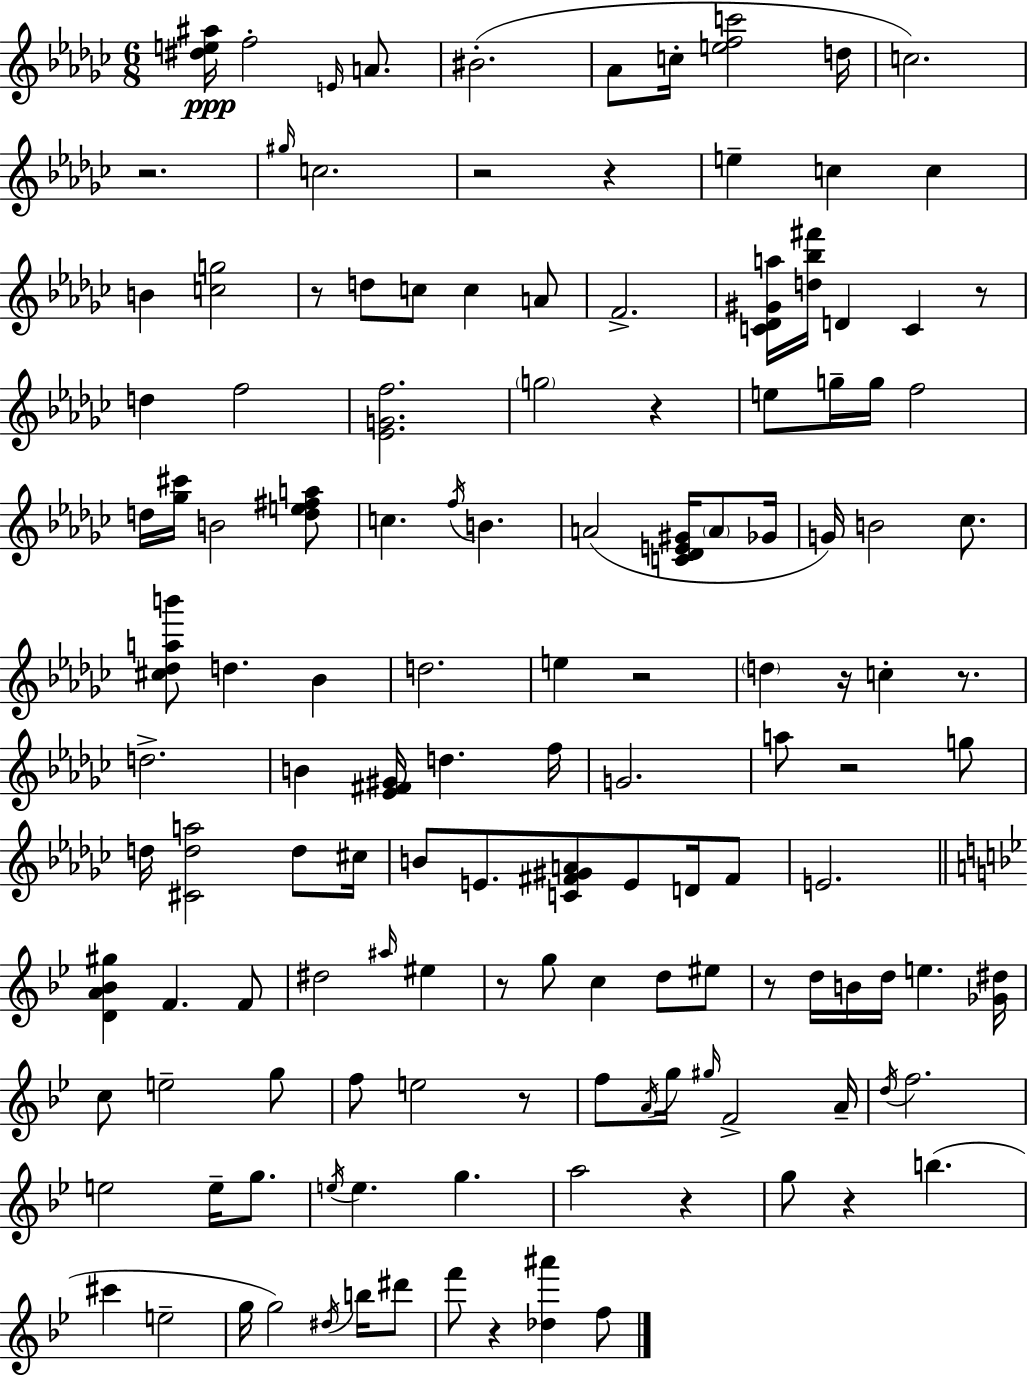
{
  \clef treble
  \numericTimeSignature
  \time 6/8
  \key ees \minor
  <dis'' e'' ais''>16\ppp f''2-. \grace { e'16 } a'8. | bis'2.-.( | aes'8 c''16-. <e'' f'' c'''>2 d''16 | c''2.) | \break r2. | \grace { gis''16 } c''2. | r2 r4 | e''4-- c''4 c''4 | \break b'4 <c'' g''>2 | r8 d''8 c''8 c''4 a'8 | f'2.-> | <c' des' gis' a''>16 <d'' bes'' fis'''>16 d'4 c'4 r8 | \break d''4 f''2 | <ees' g' f''>2. | \parenthesize g''2 r4 | e''8 g''16-- g''16 f''2 | \break d''16 <ges'' cis'''>16 b'2 <d'' e'' fis'' a''>8 | c''4. \acciaccatura { f''16 } b'4. | a'2( <c' des' e' gis'>16 \parenthesize a'8 ges'16 | g'16) b'2 ces''8. | \break <cis'' des'' a'' b'''>8 d''4. bes'4 | d''2. | e''4 r2 | \parenthesize d''4 r16 c''4-. r8. | \break d''2.-> | b'4 <ees' fis' gis'>16 d''4. f''16 | g'2. | a''8 r2 g''8 | \break d''16 <cis' d'' a''>2 d''8 cis''16 | b'8 e'8. <c' fis' gis' a'>8 e'8 d'16 fis'8 | e'2. | \bar "||" \break \key g \minor <d' a' bes' gis''>4 f'4. f'8 | dis''2 \grace { ais''16 } eis''4 | r8 g''8 c''4 d''8 eis''8 | r8 d''16 b'16 d''16 e''4. <ges' dis''>16 | \break c''8 e''2-- g''8 | f''8 e''2 r8 | f''8 \acciaccatura { a'16 } g''16 \grace { gis''16 } f'2-> a'16-- | \acciaccatura { d''16 } f''2. | \break e''2 e''16-- g''8. | \acciaccatura { e''16 } e''4. g''4. | a''2 r4 | g''8 r4 b''4.( | \break cis'''4 e''2-- | g''16 g''2) \acciaccatura { dis''16 } b''16 dis'''8 | f'''8 r4 <des'' ais'''>4 f''8 | \bar "|."
}